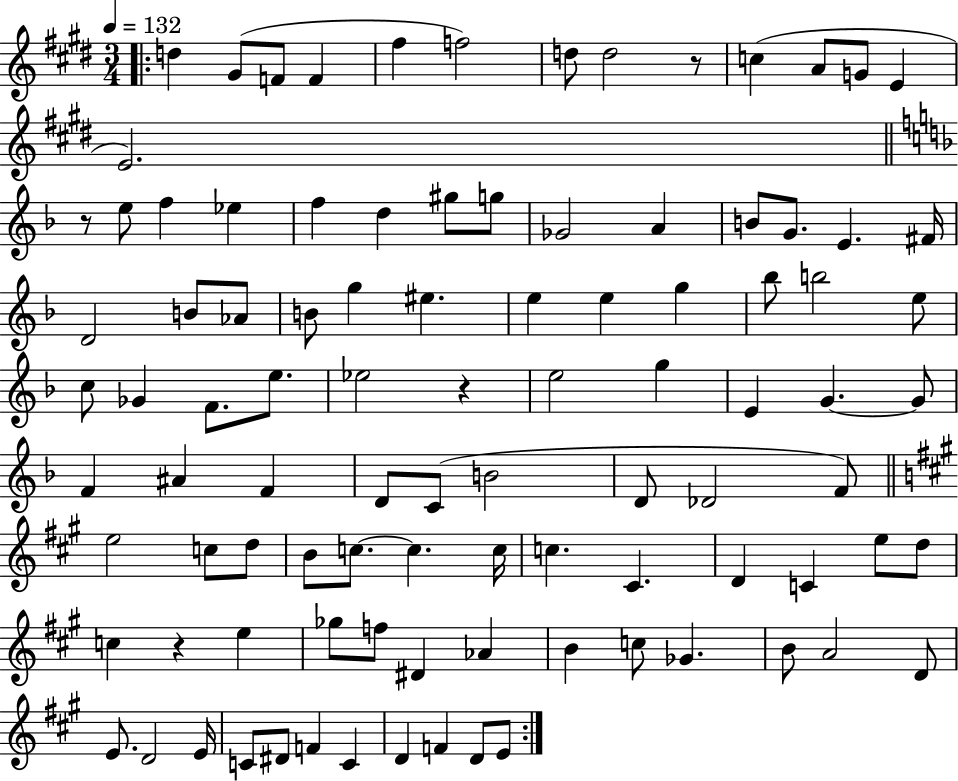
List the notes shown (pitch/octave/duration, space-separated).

D5/q G#4/e F4/e F4/q F#5/q F5/h D5/e D5/h R/e C5/q A4/e G4/e E4/q E4/h. R/e E5/e F5/q Eb5/q F5/q D5/q G#5/e G5/e Gb4/h A4/q B4/e G4/e. E4/q. F#4/s D4/h B4/e Ab4/e B4/e G5/q E#5/q. E5/q E5/q G5/q Bb5/e B5/h E5/e C5/e Gb4/q F4/e. E5/e. Eb5/h R/q E5/h G5/q E4/q G4/q. G4/e F4/q A#4/q F4/q D4/e C4/e B4/h D4/e Db4/h F4/e E5/h C5/e D5/e B4/e C5/e. C5/q. C5/s C5/q. C#4/q. D4/q C4/q E5/e D5/e C5/q R/q E5/q Gb5/e F5/e D#4/q Ab4/q B4/q C5/e Gb4/q. B4/e A4/h D4/e E4/e. D4/h E4/s C4/e D#4/e F4/q C4/q D4/q F4/q D4/e E4/e